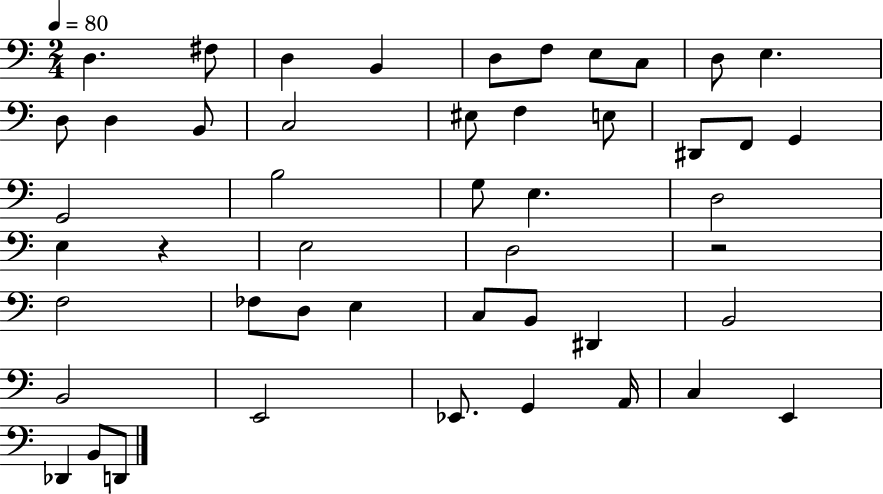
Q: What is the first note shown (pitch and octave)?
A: D3